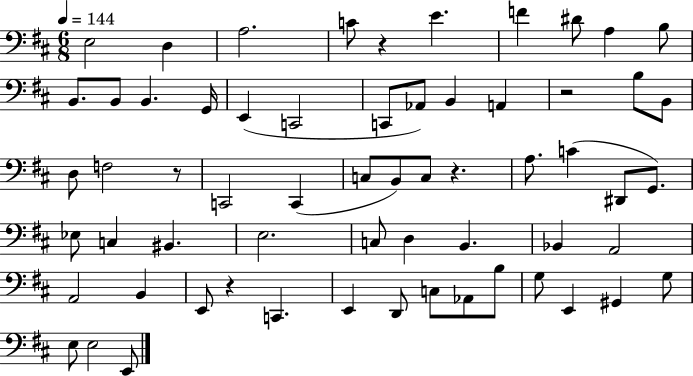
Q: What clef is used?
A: bass